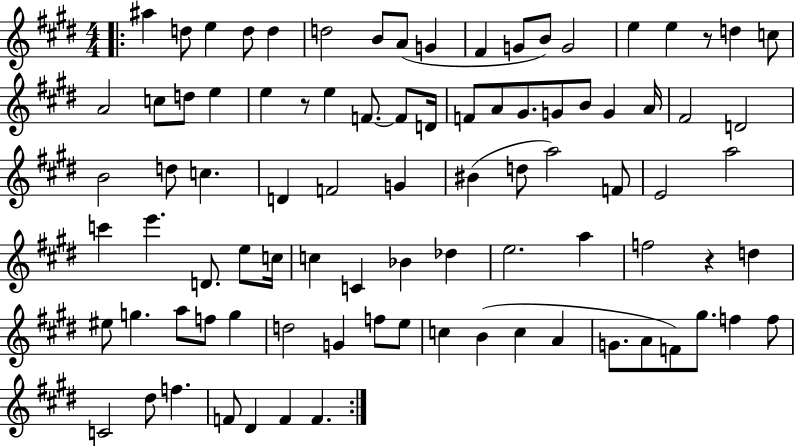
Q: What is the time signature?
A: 4/4